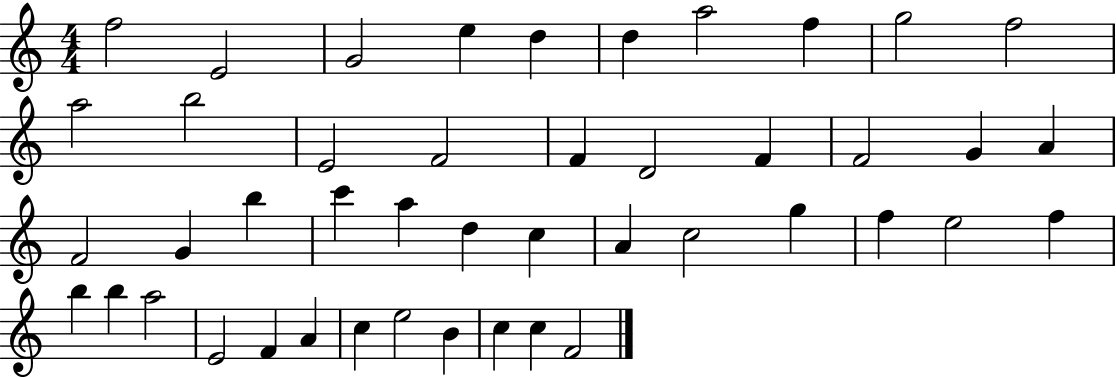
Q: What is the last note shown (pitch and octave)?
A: F4